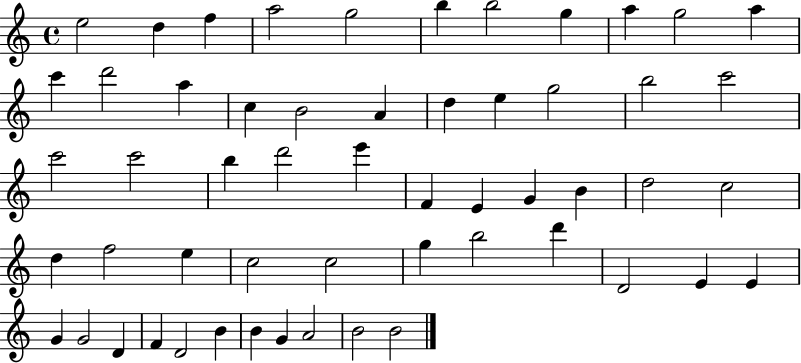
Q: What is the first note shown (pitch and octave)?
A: E5